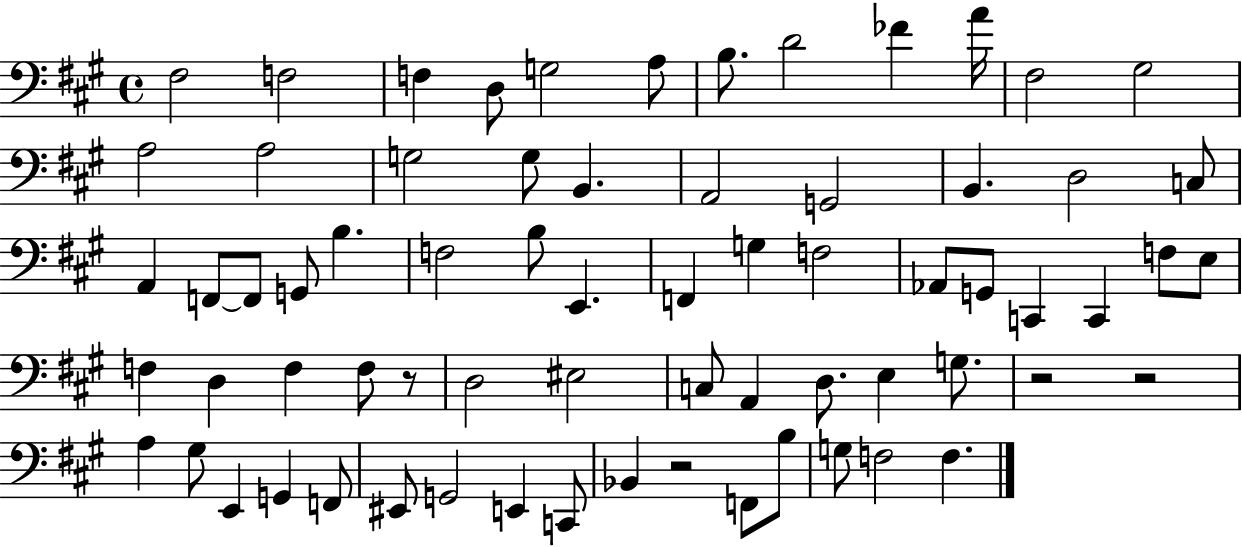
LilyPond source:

{
  \clef bass
  \time 4/4
  \defaultTimeSignature
  \key a \major
  fis2 f2 | f4 d8 g2 a8 | b8. d'2 fes'4 a'16 | fis2 gis2 | \break a2 a2 | g2 g8 b,4. | a,2 g,2 | b,4. d2 c8 | \break a,4 f,8~ f,8 g,8 b4. | f2 b8 e,4. | f,4 g4 f2 | aes,8 g,8 c,4 c,4 f8 e8 | \break f4 d4 f4 f8 r8 | d2 eis2 | c8 a,4 d8. e4 g8. | r2 r2 | \break a4 gis8 e,4 g,4 f,8 | eis,8 g,2 e,4 c,8 | bes,4 r2 f,8 b8 | g8 f2 f4. | \break \bar "|."
}